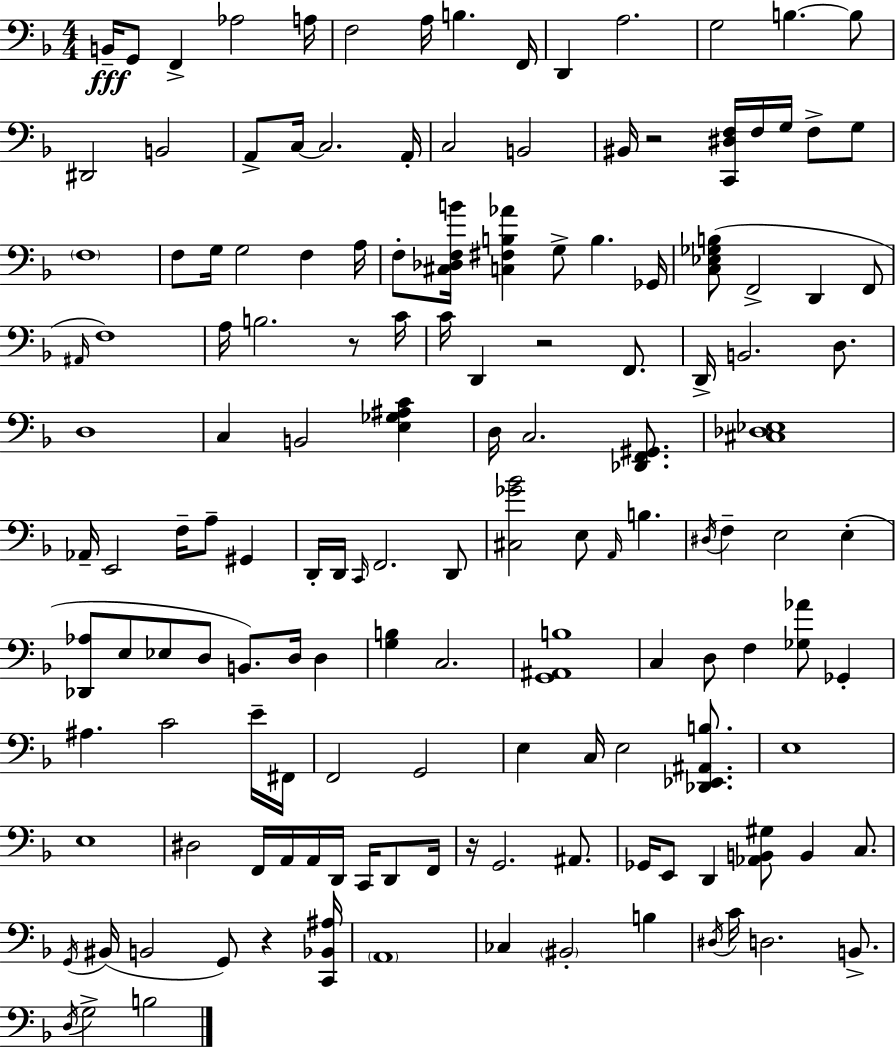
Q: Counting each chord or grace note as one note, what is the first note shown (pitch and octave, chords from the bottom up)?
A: B2